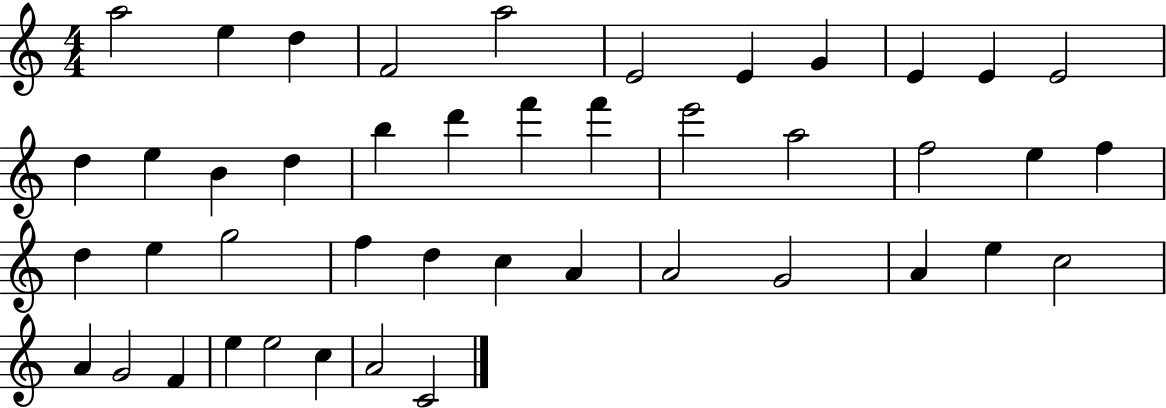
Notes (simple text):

A5/h E5/q D5/q F4/h A5/h E4/h E4/q G4/q E4/q E4/q E4/h D5/q E5/q B4/q D5/q B5/q D6/q F6/q F6/q E6/h A5/h F5/h E5/q F5/q D5/q E5/q G5/h F5/q D5/q C5/q A4/q A4/h G4/h A4/q E5/q C5/h A4/q G4/h F4/q E5/q E5/h C5/q A4/h C4/h